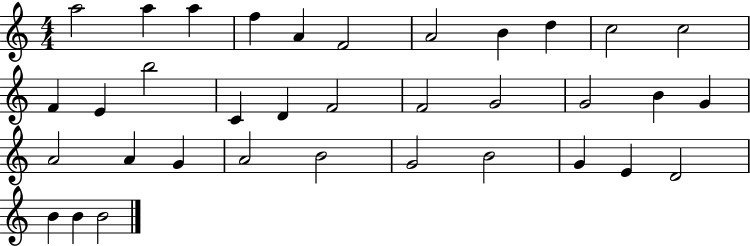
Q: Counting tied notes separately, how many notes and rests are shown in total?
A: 35